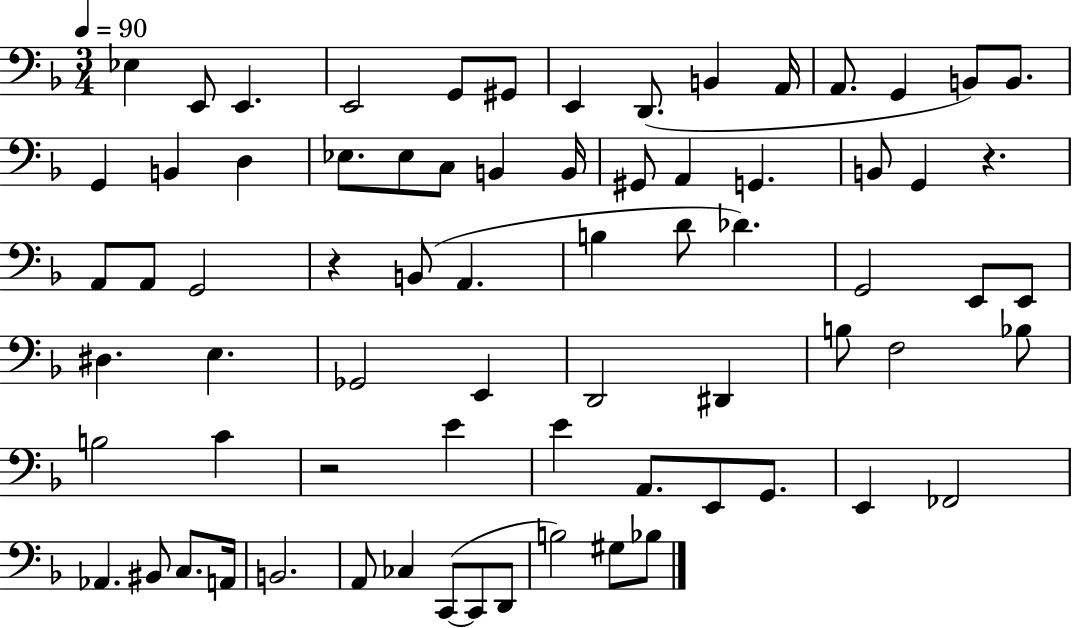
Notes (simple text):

Eb3/q E2/e E2/q. E2/h G2/e G#2/e E2/q D2/e. B2/q A2/s A2/e. G2/q B2/e B2/e. G2/q B2/q D3/q Eb3/e. Eb3/e C3/e B2/q B2/s G#2/e A2/q G2/q. B2/e G2/q R/q. A2/e A2/e G2/h R/q B2/e A2/q. B3/q D4/e Db4/q. G2/h E2/e E2/e D#3/q. E3/q. Gb2/h E2/q D2/h D#2/q B3/e F3/h Bb3/e B3/h C4/q R/h E4/q E4/q A2/e. E2/e G2/e. E2/q Fb2/h Ab2/q. B#2/e C3/e. A2/s B2/h. A2/e Cb3/q C2/e C2/e D2/e B3/h G#3/e Bb3/e